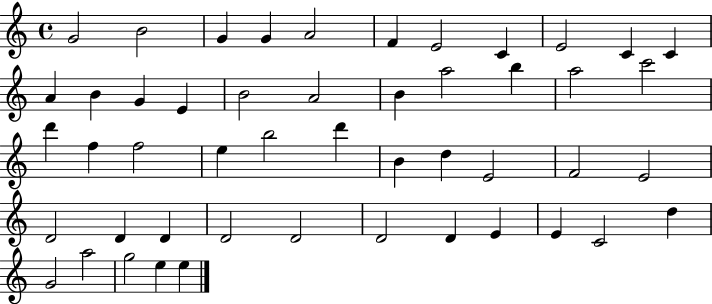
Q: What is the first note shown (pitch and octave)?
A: G4